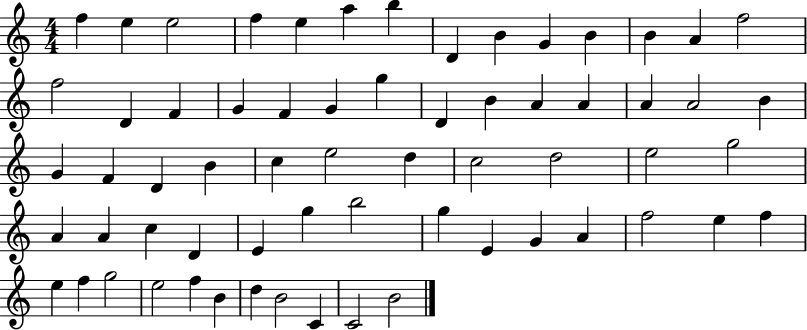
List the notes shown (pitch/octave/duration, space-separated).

F5/q E5/q E5/h F5/q E5/q A5/q B5/q D4/q B4/q G4/q B4/q B4/q A4/q F5/h F5/h D4/q F4/q G4/q F4/q G4/q G5/q D4/q B4/q A4/q A4/q A4/q A4/h B4/q G4/q F4/q D4/q B4/q C5/q E5/h D5/q C5/h D5/h E5/h G5/h A4/q A4/q C5/q D4/q E4/q G5/q B5/h G5/q E4/q G4/q A4/q F5/h E5/q F5/q E5/q F5/q G5/h E5/h F5/q B4/q D5/q B4/h C4/q C4/h B4/h